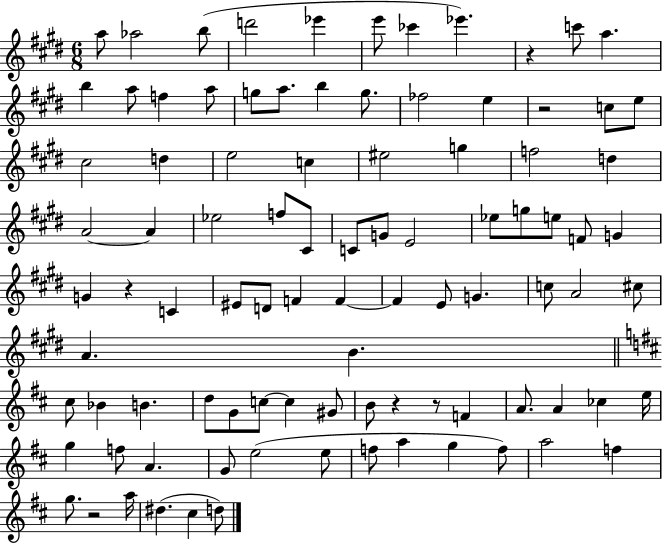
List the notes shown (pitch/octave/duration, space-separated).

A5/e Ab5/h B5/e D6/h Eb6/q E6/e Cb6/q Eb6/q. R/q C6/e A5/q. B5/q A5/e F5/q A5/e G5/e A5/e. B5/q G5/e. Fb5/h E5/q R/h C5/e E5/e C#5/h D5/q E5/h C5/q E#5/h G5/q F5/h D5/q A4/h A4/q Eb5/h F5/e C#4/e C4/e G4/e E4/h Eb5/e G5/e E5/e F4/e G4/q G4/q R/q C4/q E#4/e D4/e F4/q F4/q F4/q E4/e G4/q. C5/e A4/h C#5/e A4/q. B4/q. C#5/e Bb4/q B4/q. D5/e G4/e C5/e C5/q G#4/e B4/e R/q R/e F4/q A4/e. A4/q Cb5/q E5/s G5/q F5/e A4/q. G4/e E5/h E5/e F5/e A5/q G5/q F5/e A5/h F5/q G5/e. R/h A5/s D#5/q. C#5/q D5/e